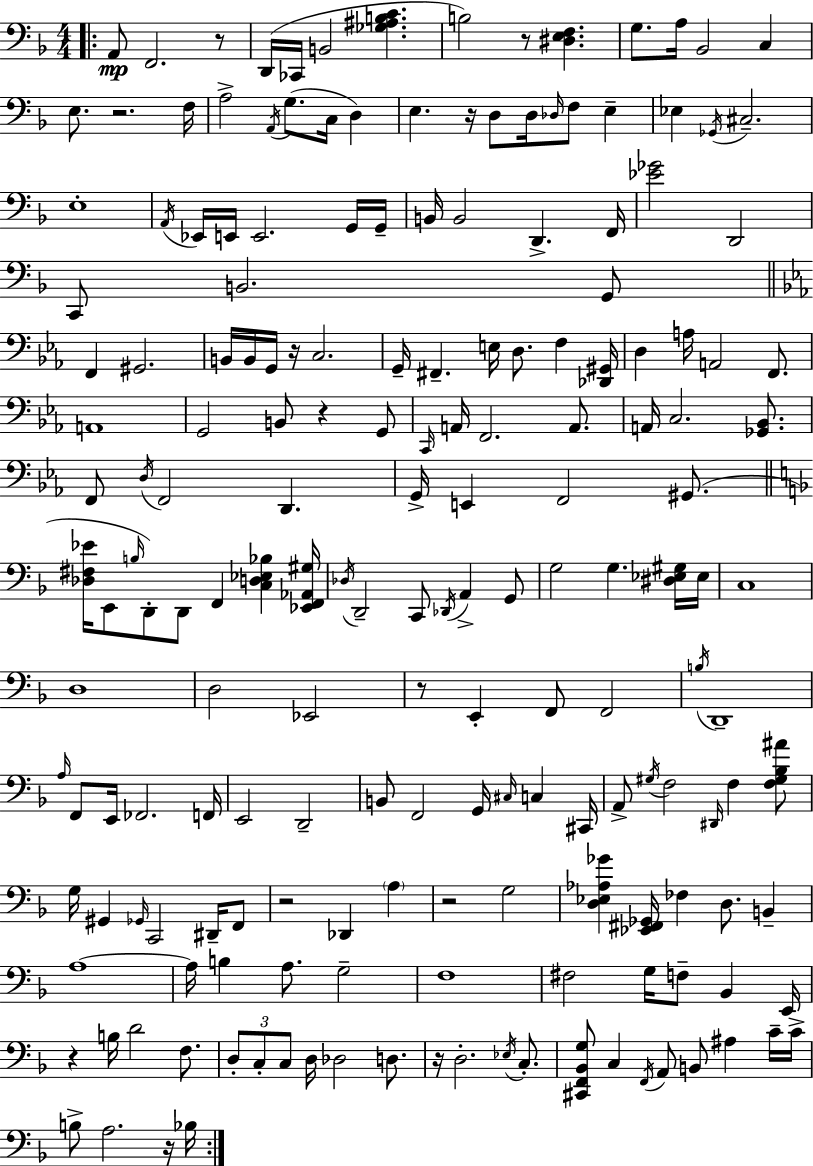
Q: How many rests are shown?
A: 12